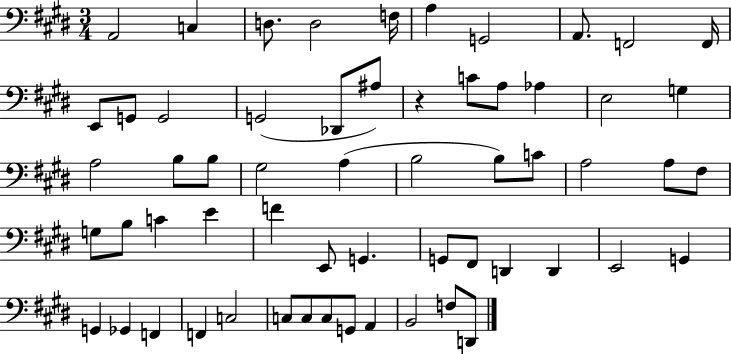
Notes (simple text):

A2/h C3/q D3/e. D3/h F3/s A3/q G2/h A2/e. F2/h F2/s E2/e G2/e G2/h G2/h Db2/e A#3/e R/q C4/e A3/e Ab3/q E3/h G3/q A3/h B3/e B3/e G#3/h A3/q B3/h B3/e C4/e A3/h A3/e F#3/e G3/e B3/e C4/q E4/q F4/q E2/e G2/q. G2/e F#2/e D2/q D2/q E2/h G2/q G2/q Gb2/q F2/q F2/q C3/h C3/e C3/e C3/e G2/e A2/q B2/h F3/e D2/e